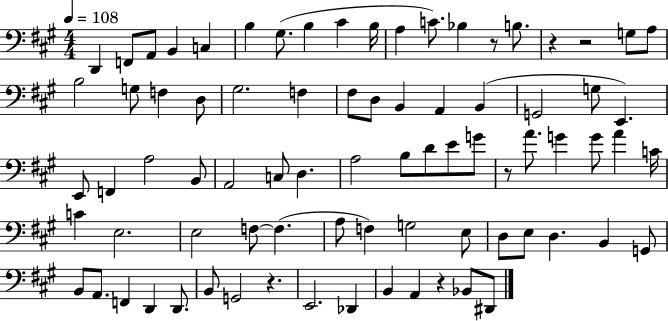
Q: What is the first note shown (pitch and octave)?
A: D2